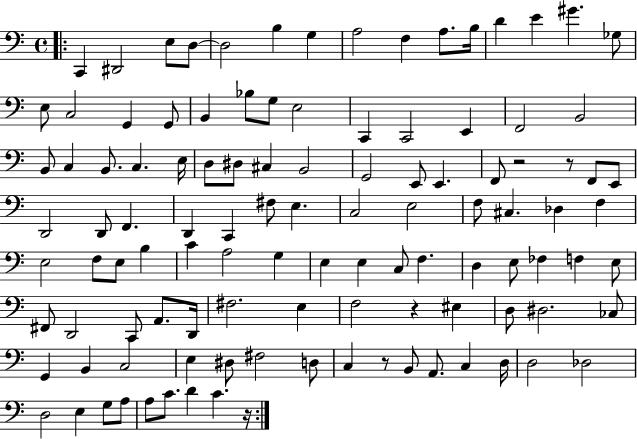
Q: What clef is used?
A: bass